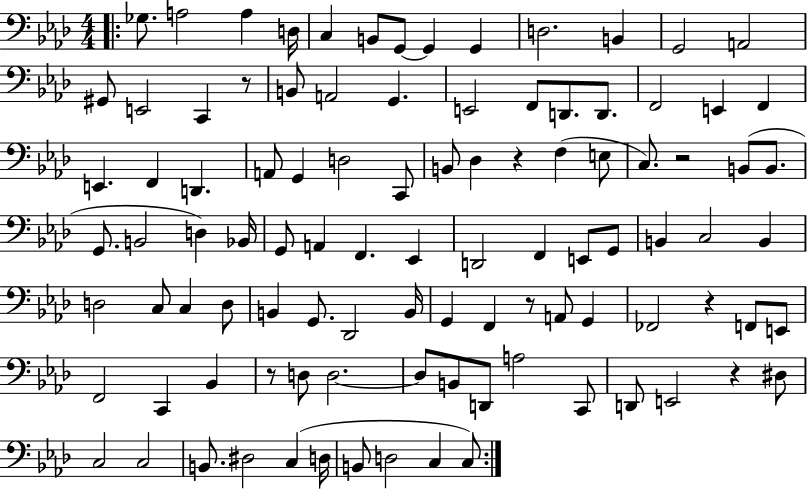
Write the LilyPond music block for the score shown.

{
  \clef bass
  \numericTimeSignature
  \time 4/4
  \key aes \major
  \repeat volta 2 { \bar ".|:" ges8. a2 a4 d16 | c4 b,8 g,8~ g,4 g,4 | d2. b,4 | g,2 a,2 | \break gis,8 e,2 c,4 r8 | b,8 a,2 g,4. | e,2 f,8 d,8. d,8. | f,2 e,4 f,4 | \break e,4. f,4 d,4. | a,8 g,4 d2 c,8 | b,8 des4 r4 f4( e8 | c8.) r2 b,8( b,8. | \break g,8. b,2 d4) bes,16 | g,8 a,4 f,4. ees,4 | d,2 f,4 e,8 g,8 | b,4 c2 b,4 | \break d2 c8 c4 d8 | b,4 g,8. des,2 b,16 | g,4 f,4 r8 a,8 g,4 | fes,2 r4 f,8 e,8 | \break f,2 c,4 bes,4 | r8 d8 d2.~ | d8 b,8 d,8 a2 c,8 | d,8 e,2 r4 dis8 | \break c2 c2 | b,8. dis2 c4( d16 | b,8 d2 c4 c8) | }
}